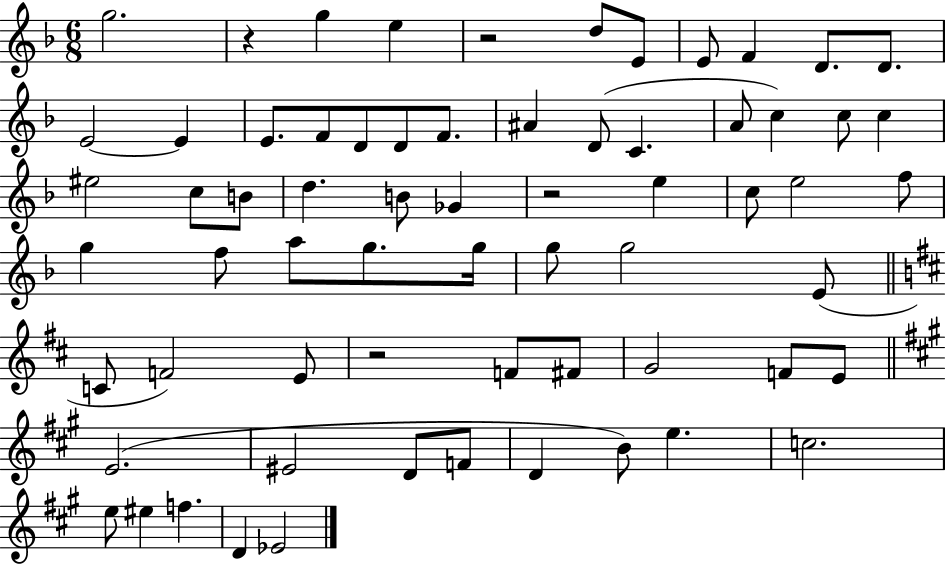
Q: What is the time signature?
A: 6/8